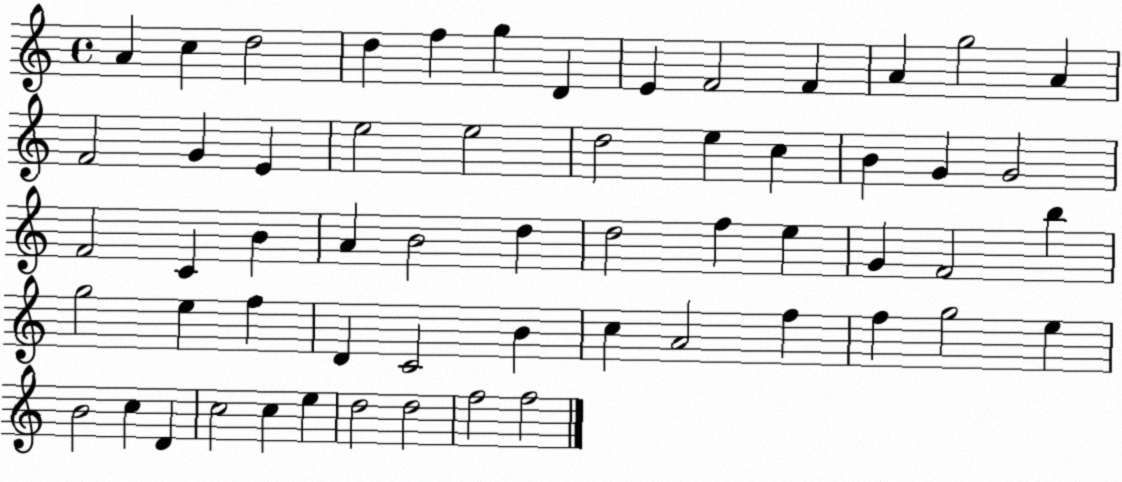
X:1
T:
M:C
L:1/8
K:C
A2 c2 d4 | d2 f2 g2 D2 | E2 F4 F2 | A2 g4 A2 |
F4 G2 E2 | e4 e4 | d4 e2 c2 | B2 G2 G4 |
F4 C2 B2 | A2 B4 d2 | d4 f2 e2 | G2 F4 b2 |
g4 e2 f2 | D2 C4 B2 | c2 A4 f2 | f2 g4 e2 |
B4 c2 D2 | c4 c2 e2 | d4 d4 | f4 f4 |]